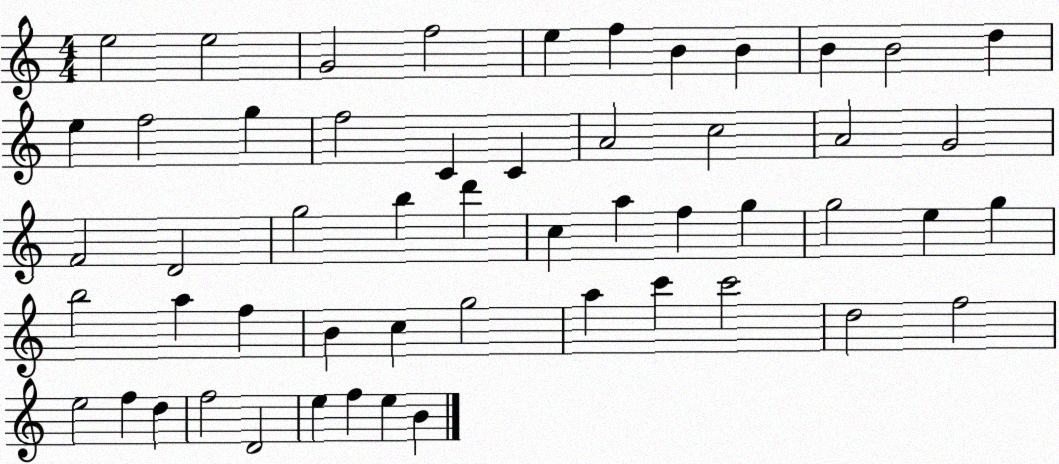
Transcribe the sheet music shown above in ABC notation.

X:1
T:
M:4/4
L:1/8
K:C
e4 e4 | G4 f4 | e2 f2 B2 B2 | B2 B4 d2 |
e2 f4 g2 | f4 C2 C2 | A4 c4 | A4 G4 |
F4 D4 | g4 b2 d'2 | c2 a2 f2 g2 | g4 e2 g2 |
b4 a2 f2 | B2 c2 g4 | a2 c'2 c'4 | d4 f4 |
e4 f2 d2 | f4 D4 | e2 f2 e2 B2 |]